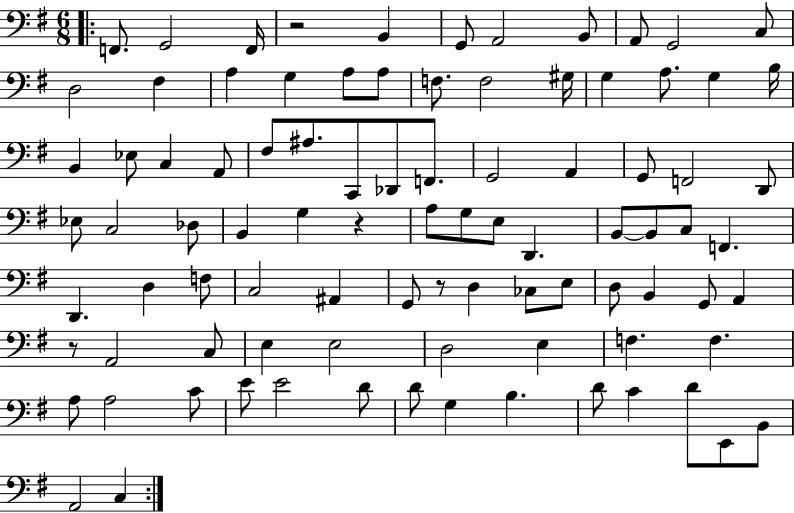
X:1
T:
M:6/8
L:1/8
K:G clef=bass
|: =F,,3/2 G,,4 =F,,/2 | z4 B,,2 | G,, A,,4 B,, | A,, G,,4 C, |
D,4 F,2 | A,2 G,2 A, A, | =F,3/2 =F,4 ^G,/2 | G,2 A,3/2 G,2 B,/2 |
B,,2 _E, C,2 A,, | F, ^A,3/2 C,, _D,, =F,,3/2 | G,,4 A,,2 | G,, =F,,4 D,, |
_E, C,4 _D, | B,,2 G,2 z2 | A, G, E, D,,3 | B,,- B,, C, =F,,3 |
D,,3 D,2 =F, | C,4 ^A,,2 | G,, z D,2 _C, E, | D, B,,2 G,, A,,2 |
z A,,4 C, | E,2 E,4 | D,4 E,2 | =F,3 =F,3 |
A, A,4 C | E E4 D | D G,2 B,3 | D C2 D E,, B,, |
A,,4 C,2 :|